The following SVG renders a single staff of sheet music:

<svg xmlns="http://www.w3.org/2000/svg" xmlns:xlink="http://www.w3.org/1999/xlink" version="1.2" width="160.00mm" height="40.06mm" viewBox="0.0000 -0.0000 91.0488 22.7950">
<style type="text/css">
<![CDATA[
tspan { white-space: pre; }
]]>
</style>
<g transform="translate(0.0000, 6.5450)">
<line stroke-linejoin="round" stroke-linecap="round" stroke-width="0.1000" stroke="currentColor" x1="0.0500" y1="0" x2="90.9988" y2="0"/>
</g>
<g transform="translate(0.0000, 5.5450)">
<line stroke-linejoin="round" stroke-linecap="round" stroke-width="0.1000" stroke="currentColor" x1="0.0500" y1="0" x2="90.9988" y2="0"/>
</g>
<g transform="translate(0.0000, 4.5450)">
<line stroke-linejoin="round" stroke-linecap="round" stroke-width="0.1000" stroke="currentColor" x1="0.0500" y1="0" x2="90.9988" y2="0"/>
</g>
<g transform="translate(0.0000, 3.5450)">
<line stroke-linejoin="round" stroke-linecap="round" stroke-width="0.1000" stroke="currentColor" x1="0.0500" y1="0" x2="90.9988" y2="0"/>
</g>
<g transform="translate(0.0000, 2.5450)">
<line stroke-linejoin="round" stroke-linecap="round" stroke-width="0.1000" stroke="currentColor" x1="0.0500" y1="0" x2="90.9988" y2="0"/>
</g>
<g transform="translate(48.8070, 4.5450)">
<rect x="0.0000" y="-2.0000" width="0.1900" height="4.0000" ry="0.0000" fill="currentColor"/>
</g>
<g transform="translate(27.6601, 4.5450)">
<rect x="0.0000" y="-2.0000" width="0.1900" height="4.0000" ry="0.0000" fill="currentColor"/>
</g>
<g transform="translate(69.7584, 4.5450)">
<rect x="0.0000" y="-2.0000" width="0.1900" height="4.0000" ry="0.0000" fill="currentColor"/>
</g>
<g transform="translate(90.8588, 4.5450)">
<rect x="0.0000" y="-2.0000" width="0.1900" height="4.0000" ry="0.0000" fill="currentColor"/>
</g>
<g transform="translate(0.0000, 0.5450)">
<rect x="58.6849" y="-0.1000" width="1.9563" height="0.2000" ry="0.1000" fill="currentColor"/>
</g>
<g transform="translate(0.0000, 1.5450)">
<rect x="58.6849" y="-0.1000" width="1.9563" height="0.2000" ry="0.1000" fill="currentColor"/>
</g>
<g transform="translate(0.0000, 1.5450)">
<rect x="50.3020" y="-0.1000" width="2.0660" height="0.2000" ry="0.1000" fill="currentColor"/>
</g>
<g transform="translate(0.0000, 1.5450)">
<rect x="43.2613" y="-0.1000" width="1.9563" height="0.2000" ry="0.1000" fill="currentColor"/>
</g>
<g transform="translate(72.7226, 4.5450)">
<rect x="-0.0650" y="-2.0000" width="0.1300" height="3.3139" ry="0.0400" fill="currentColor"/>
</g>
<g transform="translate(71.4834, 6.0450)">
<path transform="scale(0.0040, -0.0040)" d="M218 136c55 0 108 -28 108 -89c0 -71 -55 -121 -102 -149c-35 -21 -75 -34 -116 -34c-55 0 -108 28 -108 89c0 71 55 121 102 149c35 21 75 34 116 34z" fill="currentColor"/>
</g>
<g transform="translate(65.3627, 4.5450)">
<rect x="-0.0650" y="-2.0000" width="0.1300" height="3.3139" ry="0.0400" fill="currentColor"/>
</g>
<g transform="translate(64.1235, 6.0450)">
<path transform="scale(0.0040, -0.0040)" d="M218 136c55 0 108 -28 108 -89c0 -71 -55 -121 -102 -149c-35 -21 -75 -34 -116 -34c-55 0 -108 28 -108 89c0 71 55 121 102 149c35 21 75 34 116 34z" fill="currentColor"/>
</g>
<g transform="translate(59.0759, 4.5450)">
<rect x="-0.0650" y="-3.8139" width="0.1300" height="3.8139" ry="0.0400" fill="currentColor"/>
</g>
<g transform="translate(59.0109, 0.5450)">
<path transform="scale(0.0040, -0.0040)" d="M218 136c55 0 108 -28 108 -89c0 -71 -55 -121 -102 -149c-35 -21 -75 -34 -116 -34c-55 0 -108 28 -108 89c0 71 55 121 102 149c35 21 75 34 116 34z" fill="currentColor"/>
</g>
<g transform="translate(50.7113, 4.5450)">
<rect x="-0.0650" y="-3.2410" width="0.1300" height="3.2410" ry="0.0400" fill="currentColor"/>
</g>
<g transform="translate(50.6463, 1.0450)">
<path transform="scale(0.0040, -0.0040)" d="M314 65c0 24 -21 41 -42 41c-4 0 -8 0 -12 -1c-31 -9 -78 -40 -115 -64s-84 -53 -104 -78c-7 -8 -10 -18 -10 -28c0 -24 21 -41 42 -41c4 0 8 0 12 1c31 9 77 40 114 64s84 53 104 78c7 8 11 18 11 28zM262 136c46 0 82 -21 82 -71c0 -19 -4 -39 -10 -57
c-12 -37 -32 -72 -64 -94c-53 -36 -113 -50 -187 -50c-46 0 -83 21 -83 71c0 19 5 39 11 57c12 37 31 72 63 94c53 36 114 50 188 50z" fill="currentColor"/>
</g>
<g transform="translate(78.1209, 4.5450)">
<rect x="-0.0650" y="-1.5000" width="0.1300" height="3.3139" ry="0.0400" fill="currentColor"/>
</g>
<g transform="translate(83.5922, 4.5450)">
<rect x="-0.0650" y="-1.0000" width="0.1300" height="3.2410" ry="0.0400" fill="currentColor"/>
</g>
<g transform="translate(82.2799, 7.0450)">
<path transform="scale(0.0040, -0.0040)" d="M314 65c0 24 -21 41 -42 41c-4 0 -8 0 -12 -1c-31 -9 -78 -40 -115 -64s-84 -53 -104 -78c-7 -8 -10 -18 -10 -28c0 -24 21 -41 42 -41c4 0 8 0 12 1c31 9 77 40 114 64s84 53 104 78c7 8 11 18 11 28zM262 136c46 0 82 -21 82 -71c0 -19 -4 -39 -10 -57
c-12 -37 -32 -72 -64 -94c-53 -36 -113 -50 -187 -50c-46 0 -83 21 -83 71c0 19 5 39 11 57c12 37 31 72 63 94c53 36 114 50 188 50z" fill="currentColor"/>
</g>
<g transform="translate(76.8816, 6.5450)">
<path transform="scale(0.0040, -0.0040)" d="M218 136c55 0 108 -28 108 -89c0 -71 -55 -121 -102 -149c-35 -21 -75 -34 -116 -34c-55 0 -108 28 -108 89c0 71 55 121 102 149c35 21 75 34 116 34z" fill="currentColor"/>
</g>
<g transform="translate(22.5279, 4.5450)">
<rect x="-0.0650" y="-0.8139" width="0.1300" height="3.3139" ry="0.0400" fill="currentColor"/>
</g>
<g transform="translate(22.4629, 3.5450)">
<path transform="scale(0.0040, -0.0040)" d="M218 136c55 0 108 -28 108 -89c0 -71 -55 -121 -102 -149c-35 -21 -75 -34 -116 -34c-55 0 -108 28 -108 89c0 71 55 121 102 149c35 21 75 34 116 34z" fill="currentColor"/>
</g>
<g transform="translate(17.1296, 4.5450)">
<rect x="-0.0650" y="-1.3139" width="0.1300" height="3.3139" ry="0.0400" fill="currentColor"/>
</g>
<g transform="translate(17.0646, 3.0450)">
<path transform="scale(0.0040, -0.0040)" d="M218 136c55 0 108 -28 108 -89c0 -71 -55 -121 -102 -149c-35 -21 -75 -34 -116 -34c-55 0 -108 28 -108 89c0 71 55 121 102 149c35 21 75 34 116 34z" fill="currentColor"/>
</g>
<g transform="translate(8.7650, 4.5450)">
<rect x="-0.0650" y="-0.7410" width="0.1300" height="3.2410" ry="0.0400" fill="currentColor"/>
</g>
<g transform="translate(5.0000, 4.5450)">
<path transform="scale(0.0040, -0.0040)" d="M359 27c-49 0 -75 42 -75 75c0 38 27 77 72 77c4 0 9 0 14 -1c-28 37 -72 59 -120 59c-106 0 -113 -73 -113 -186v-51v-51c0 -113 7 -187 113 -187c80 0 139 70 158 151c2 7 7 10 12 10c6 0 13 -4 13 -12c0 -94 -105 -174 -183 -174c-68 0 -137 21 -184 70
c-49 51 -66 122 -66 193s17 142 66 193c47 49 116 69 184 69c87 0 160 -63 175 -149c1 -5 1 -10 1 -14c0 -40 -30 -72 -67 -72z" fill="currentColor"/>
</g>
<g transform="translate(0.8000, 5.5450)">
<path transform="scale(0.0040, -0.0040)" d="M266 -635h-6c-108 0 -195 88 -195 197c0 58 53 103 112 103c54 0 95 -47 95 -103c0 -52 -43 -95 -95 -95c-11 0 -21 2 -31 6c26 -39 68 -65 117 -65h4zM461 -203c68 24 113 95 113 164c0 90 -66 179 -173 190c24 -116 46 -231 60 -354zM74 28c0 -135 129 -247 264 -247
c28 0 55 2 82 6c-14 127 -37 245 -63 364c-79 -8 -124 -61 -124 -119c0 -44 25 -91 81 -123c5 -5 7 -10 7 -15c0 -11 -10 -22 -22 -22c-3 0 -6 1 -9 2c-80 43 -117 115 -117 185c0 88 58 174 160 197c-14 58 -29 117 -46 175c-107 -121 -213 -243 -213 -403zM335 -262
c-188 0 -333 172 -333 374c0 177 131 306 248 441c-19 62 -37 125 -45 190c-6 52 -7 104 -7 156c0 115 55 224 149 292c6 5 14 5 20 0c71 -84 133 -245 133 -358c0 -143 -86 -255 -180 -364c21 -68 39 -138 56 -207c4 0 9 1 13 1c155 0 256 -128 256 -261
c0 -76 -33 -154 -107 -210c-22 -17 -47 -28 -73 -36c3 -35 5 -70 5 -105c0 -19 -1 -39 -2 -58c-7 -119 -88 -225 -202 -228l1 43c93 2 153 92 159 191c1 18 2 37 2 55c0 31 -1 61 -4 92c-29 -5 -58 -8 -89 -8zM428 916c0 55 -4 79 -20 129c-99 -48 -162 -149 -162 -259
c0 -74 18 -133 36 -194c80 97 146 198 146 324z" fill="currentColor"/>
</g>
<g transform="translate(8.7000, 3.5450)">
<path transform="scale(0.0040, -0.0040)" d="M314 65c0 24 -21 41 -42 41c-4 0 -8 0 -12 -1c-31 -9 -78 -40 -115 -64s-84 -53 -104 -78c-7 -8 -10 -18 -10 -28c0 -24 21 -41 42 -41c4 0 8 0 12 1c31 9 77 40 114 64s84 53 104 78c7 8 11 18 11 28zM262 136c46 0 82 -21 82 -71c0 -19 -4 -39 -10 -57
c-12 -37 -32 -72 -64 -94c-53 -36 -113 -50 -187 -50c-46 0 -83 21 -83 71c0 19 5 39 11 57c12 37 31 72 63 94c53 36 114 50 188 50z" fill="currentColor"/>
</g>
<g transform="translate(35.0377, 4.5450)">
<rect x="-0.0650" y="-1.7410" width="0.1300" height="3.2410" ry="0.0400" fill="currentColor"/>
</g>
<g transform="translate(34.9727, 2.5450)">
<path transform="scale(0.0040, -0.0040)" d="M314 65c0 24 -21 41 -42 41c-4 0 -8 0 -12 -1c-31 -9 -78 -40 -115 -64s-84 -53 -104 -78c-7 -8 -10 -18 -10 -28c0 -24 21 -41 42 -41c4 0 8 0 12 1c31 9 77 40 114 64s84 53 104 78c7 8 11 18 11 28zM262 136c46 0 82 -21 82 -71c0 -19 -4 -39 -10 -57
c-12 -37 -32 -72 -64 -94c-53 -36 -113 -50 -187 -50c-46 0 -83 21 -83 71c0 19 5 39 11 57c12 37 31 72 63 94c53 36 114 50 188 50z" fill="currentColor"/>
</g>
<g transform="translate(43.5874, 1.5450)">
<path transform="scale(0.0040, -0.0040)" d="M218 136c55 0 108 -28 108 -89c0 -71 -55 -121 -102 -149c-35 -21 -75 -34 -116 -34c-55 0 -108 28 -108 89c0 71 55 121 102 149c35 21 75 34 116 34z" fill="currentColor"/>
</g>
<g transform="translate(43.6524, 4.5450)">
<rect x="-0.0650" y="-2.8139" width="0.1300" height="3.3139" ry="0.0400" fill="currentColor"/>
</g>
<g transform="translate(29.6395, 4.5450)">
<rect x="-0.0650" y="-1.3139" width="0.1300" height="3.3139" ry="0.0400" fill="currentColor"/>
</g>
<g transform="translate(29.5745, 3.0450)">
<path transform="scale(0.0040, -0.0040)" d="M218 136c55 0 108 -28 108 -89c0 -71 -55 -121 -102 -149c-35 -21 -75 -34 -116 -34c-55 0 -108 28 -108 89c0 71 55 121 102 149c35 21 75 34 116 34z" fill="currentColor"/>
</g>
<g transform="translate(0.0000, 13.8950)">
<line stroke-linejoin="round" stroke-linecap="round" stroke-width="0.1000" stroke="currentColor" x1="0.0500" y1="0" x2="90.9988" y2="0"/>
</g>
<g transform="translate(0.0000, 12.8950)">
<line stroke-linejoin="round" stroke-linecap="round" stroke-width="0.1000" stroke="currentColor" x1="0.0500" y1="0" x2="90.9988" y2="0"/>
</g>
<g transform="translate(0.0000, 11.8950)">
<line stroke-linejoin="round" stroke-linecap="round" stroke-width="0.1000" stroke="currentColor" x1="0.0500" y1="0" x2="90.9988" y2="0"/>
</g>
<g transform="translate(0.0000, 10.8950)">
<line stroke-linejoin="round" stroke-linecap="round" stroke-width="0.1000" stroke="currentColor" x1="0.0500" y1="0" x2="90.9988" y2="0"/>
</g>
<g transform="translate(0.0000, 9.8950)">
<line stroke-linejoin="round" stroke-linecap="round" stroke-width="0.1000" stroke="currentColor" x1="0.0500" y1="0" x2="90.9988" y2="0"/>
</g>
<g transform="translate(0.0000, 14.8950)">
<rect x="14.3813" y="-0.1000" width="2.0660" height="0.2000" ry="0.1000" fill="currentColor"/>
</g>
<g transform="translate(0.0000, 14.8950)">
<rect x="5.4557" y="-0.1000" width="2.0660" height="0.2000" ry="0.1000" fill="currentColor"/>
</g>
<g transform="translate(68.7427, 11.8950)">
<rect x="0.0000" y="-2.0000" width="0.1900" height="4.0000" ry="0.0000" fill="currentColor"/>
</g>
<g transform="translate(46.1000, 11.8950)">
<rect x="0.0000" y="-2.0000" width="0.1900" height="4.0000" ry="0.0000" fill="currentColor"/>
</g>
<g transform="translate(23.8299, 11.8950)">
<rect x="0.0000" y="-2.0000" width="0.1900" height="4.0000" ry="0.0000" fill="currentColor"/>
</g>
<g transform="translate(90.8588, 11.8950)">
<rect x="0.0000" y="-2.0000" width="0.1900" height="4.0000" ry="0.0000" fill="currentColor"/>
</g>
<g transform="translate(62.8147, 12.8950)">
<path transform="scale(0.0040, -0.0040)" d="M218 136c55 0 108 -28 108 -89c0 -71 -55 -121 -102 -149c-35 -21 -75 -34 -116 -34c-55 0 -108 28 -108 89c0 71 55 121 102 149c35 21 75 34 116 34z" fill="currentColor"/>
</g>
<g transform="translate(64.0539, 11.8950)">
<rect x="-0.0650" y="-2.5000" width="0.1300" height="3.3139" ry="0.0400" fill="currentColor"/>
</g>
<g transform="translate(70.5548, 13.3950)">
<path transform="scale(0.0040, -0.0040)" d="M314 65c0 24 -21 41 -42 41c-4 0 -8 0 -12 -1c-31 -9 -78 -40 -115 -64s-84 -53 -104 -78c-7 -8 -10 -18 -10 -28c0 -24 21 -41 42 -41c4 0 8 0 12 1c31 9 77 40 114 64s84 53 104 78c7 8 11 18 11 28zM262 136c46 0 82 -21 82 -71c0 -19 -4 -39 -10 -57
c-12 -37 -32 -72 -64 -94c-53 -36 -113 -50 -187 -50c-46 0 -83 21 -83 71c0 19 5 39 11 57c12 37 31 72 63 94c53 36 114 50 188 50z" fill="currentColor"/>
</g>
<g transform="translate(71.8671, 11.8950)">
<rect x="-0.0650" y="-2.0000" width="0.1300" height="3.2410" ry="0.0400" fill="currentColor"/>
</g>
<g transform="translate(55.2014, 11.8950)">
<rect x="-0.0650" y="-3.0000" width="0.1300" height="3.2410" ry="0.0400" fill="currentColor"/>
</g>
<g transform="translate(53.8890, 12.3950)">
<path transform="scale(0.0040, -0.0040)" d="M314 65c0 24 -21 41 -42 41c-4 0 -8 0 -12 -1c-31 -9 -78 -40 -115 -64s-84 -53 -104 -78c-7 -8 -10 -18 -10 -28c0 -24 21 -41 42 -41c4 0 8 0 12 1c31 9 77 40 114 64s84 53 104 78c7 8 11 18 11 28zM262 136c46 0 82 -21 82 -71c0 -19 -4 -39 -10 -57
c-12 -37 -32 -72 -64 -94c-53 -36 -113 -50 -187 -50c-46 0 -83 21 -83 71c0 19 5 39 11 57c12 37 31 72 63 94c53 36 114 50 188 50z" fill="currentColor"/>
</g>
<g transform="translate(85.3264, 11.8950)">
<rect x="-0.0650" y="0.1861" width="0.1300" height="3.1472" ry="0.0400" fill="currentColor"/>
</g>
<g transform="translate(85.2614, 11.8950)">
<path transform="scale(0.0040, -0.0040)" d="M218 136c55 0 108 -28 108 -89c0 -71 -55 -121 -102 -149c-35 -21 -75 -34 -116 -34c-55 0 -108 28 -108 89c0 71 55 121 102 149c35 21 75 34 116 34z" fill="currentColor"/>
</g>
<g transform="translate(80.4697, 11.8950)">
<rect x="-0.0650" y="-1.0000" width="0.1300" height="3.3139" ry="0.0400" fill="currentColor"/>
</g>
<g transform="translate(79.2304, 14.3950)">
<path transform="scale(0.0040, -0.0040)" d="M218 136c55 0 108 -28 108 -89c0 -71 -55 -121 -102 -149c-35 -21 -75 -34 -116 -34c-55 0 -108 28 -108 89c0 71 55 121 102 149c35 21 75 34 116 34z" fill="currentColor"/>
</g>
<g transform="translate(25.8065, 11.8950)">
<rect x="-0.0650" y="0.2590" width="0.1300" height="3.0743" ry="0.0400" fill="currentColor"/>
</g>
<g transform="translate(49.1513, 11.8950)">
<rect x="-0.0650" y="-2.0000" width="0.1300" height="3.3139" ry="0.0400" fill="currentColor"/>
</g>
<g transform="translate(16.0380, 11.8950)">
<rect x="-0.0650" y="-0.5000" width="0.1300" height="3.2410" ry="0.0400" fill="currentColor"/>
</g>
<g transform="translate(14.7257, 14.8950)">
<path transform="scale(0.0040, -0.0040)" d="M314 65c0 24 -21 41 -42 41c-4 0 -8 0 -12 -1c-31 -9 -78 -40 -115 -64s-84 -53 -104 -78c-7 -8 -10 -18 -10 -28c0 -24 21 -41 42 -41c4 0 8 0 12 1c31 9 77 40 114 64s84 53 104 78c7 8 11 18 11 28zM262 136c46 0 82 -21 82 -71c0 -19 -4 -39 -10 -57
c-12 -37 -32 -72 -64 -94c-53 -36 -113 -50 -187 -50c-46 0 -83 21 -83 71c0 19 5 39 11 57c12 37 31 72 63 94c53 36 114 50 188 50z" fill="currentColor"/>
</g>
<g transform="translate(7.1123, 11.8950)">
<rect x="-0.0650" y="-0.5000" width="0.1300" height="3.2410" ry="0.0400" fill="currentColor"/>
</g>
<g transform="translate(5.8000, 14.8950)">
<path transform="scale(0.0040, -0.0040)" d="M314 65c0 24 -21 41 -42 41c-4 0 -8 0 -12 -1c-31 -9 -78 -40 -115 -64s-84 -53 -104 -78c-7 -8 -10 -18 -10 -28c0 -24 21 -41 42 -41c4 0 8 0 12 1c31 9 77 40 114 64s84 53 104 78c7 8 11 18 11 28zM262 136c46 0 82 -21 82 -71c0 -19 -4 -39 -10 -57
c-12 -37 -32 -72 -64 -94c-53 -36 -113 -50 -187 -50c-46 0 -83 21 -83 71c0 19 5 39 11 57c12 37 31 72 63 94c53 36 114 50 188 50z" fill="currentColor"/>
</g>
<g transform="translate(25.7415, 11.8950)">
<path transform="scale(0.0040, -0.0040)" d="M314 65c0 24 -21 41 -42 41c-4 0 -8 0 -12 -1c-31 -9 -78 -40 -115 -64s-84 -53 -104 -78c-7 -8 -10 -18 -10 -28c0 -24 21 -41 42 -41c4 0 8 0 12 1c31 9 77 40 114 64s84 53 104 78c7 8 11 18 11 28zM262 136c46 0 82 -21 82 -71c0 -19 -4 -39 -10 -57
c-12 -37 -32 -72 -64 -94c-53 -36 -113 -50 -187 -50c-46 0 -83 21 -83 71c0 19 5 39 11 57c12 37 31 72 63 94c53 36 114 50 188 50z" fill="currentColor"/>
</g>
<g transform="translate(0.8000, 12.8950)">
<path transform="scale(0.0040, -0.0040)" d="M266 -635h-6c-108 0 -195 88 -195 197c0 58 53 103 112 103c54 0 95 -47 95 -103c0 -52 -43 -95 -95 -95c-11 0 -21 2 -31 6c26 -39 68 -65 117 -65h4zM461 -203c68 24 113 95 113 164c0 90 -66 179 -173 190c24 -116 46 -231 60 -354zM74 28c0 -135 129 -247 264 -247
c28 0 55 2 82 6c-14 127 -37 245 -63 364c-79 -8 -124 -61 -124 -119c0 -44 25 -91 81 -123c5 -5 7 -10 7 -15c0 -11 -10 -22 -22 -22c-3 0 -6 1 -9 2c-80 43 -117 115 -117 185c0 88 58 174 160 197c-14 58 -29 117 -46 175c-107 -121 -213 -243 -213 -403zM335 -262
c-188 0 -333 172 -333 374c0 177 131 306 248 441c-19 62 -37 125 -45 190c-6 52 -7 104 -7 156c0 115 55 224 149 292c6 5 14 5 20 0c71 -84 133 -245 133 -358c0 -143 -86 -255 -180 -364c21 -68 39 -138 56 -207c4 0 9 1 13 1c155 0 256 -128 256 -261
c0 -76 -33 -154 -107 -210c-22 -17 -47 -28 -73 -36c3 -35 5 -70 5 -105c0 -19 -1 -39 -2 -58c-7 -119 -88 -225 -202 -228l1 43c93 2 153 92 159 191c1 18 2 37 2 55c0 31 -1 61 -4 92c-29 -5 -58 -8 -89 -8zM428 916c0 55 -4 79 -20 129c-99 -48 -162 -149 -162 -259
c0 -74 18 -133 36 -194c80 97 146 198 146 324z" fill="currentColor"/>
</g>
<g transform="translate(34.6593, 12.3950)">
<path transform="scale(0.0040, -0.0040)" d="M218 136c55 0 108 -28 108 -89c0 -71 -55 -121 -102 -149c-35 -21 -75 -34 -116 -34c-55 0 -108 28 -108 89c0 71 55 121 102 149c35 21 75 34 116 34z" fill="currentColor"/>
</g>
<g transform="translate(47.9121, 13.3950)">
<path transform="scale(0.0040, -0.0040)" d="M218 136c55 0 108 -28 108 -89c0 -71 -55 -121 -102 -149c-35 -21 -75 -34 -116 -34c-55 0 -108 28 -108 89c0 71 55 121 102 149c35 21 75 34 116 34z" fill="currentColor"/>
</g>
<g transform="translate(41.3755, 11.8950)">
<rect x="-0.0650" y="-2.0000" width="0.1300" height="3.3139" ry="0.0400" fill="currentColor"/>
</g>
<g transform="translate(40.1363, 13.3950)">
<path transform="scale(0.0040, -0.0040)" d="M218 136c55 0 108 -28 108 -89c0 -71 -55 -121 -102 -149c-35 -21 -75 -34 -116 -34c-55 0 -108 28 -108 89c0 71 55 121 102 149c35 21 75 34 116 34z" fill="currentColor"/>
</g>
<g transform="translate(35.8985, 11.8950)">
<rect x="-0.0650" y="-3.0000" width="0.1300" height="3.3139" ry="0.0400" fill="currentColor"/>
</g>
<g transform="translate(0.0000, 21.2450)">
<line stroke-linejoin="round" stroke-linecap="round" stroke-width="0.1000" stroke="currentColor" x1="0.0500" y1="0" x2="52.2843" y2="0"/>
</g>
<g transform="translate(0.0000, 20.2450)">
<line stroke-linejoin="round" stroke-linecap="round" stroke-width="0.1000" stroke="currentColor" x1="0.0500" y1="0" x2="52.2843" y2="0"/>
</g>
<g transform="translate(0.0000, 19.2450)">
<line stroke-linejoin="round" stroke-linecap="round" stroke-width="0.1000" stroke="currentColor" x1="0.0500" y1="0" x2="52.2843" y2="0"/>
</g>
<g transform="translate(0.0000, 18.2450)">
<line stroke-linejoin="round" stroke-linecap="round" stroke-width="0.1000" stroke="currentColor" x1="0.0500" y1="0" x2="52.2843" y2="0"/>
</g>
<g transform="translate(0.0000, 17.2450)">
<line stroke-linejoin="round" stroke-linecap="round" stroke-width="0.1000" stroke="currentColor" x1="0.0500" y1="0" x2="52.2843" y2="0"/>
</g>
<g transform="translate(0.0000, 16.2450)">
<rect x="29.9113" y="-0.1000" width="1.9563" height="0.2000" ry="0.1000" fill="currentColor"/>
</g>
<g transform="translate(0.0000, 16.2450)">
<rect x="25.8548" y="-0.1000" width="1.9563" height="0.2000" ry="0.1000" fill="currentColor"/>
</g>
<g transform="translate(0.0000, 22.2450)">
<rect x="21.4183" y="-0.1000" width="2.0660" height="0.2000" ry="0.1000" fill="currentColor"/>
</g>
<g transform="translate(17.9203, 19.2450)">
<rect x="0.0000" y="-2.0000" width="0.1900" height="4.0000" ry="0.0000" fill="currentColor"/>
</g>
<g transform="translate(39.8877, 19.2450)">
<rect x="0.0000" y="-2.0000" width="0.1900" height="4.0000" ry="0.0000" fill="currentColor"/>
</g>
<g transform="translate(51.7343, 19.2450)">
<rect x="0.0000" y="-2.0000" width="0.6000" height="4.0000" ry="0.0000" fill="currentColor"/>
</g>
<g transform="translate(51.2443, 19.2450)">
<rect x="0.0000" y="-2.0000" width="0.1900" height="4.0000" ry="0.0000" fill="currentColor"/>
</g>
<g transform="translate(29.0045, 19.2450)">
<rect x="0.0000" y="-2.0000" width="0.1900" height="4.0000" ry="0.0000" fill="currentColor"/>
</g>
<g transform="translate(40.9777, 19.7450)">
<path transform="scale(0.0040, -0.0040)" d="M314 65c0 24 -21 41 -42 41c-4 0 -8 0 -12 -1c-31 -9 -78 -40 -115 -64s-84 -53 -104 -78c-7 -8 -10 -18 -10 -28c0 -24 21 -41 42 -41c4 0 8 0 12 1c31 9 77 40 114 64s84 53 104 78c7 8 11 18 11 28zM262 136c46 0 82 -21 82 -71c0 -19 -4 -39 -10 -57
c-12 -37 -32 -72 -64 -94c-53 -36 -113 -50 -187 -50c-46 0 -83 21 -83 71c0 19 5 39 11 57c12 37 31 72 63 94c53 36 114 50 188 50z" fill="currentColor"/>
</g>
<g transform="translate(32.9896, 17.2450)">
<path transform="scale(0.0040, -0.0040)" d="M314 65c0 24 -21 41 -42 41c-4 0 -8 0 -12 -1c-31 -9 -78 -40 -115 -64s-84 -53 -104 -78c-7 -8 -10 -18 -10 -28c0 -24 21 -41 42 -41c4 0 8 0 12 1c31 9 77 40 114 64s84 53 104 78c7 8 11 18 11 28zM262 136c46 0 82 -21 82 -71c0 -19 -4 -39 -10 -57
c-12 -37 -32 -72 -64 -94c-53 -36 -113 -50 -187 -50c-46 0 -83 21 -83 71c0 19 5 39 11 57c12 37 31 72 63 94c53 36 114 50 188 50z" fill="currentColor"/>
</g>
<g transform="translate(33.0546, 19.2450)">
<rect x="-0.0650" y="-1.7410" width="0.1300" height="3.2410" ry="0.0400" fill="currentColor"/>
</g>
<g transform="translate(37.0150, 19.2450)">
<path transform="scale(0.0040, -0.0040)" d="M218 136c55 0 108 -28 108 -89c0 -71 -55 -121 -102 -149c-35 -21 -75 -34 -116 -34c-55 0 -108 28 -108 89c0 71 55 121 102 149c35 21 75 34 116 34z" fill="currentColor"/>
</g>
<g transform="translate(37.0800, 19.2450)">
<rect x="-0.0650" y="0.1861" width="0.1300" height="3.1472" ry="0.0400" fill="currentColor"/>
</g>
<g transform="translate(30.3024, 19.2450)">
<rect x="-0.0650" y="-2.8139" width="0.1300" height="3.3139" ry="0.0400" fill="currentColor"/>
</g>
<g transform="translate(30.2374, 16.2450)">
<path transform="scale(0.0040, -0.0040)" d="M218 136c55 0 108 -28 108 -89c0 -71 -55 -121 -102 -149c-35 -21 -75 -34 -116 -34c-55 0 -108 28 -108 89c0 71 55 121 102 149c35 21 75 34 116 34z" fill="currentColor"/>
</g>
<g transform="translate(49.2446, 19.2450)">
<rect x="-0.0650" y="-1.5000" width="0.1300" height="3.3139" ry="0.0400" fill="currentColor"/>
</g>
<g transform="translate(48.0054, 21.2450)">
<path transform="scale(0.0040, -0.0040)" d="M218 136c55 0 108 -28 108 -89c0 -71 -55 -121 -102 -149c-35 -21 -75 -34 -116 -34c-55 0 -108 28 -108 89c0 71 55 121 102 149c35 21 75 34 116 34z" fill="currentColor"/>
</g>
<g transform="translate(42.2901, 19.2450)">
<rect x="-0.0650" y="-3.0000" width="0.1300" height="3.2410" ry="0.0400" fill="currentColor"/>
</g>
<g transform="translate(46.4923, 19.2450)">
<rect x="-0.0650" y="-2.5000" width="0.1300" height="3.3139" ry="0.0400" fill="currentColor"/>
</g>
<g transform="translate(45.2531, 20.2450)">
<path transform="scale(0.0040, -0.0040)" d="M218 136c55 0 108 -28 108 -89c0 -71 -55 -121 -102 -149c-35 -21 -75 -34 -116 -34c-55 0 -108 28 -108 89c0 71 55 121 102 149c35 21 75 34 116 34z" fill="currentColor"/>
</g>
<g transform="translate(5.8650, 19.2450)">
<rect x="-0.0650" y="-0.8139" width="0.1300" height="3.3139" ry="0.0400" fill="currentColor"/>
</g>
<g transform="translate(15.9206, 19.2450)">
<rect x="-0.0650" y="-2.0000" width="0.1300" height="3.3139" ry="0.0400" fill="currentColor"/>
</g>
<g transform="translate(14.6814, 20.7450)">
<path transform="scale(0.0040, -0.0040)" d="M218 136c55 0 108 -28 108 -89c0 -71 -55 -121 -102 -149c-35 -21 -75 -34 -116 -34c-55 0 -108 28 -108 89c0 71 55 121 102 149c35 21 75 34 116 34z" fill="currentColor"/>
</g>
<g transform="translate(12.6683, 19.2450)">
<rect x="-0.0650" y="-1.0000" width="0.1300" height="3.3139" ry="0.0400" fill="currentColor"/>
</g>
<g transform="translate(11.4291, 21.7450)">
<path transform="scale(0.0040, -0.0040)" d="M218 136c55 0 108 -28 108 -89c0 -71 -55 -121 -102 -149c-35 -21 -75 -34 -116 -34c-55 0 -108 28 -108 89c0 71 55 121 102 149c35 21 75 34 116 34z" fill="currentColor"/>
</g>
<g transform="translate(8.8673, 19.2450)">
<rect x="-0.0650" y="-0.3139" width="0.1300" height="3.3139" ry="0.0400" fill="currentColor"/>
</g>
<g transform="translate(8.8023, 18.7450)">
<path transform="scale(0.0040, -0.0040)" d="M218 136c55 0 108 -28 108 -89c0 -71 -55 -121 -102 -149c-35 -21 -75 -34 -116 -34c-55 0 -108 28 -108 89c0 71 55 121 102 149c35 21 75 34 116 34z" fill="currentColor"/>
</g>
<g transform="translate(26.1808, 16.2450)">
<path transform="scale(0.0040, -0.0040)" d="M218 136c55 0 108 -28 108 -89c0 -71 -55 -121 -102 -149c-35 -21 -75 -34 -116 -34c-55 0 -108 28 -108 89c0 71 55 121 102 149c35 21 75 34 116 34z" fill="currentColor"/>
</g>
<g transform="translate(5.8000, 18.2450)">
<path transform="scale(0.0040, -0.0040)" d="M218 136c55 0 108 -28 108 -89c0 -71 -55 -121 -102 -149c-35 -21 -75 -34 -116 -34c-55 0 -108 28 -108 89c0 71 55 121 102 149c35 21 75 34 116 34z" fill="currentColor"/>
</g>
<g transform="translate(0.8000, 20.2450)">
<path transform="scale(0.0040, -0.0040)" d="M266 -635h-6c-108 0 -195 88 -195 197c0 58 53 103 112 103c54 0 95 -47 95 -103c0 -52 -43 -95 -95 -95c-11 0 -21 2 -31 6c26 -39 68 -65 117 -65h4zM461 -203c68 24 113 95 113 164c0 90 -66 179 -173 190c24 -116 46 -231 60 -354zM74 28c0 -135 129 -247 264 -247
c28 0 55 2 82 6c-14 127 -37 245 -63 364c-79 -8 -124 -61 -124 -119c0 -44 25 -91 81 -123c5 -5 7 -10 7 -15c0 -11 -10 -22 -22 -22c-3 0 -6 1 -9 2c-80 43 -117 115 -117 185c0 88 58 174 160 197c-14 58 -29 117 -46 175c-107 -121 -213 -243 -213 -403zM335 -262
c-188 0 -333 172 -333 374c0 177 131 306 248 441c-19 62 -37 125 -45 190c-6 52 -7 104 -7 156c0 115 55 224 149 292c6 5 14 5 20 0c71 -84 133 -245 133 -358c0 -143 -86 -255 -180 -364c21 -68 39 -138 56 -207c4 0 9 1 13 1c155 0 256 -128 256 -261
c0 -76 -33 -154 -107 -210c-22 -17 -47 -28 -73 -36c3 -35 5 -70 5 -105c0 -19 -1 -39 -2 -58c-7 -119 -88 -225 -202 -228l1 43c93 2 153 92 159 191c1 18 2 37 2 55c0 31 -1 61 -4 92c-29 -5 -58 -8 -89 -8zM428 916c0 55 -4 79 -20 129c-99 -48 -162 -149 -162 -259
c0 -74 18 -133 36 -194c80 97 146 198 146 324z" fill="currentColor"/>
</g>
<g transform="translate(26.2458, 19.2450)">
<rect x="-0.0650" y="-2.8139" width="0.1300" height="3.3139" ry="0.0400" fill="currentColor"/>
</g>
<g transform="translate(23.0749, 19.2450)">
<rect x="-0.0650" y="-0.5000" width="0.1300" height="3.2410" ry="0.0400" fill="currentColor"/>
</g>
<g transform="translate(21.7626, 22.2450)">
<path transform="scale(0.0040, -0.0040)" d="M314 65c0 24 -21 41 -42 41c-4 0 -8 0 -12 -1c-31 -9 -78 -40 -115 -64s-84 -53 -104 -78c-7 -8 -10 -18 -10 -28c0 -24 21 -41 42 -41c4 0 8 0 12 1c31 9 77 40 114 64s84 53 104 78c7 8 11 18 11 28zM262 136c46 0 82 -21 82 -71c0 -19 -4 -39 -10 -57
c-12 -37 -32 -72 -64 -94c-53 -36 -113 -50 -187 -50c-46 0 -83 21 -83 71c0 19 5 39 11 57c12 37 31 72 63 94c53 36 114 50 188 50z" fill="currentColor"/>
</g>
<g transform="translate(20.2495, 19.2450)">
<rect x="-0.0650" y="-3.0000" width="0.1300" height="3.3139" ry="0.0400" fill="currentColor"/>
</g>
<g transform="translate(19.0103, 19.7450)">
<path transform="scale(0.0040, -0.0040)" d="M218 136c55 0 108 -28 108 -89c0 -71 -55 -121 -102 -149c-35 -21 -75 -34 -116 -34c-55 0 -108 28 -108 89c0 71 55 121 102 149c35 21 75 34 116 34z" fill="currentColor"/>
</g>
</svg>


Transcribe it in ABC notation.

X:1
T:
M:C
L:1/8
K:C
d4 e2 d2 | e2 f4 a2 | b4 c'2 F2 | F2 E2 D4 |
C4 C4 | B4 A2 F2 | F2 A4 G2 | F4 D2 B2 |
d2 c2 D2 F2 | A2 C4 a2 | a2 f4 B2 | A4 G2 E2 |]